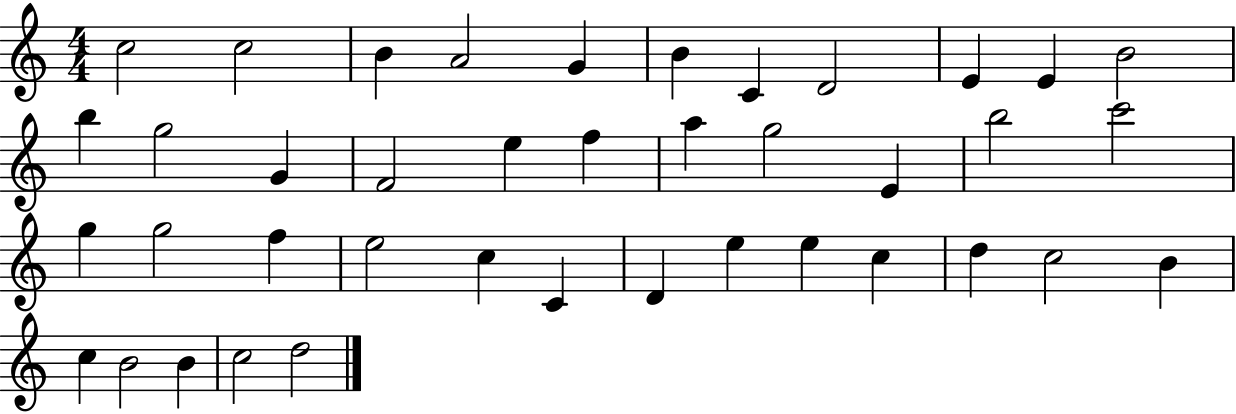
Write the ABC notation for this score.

X:1
T:
M:4/4
L:1/8
K:C
c4 c4 | B2 A4 G2 | B2 C2 D4 | E2 E2 B4 |
b2 g4 G2 | F4 e2 f2 | a2 g4 E2 | b4 c'4 |
g2 g4 f2 | e4 c2 C2 | D2 e2 e2 c2 | d2 c4 B2 |
c2 B4 B2 | c4 d4 |]